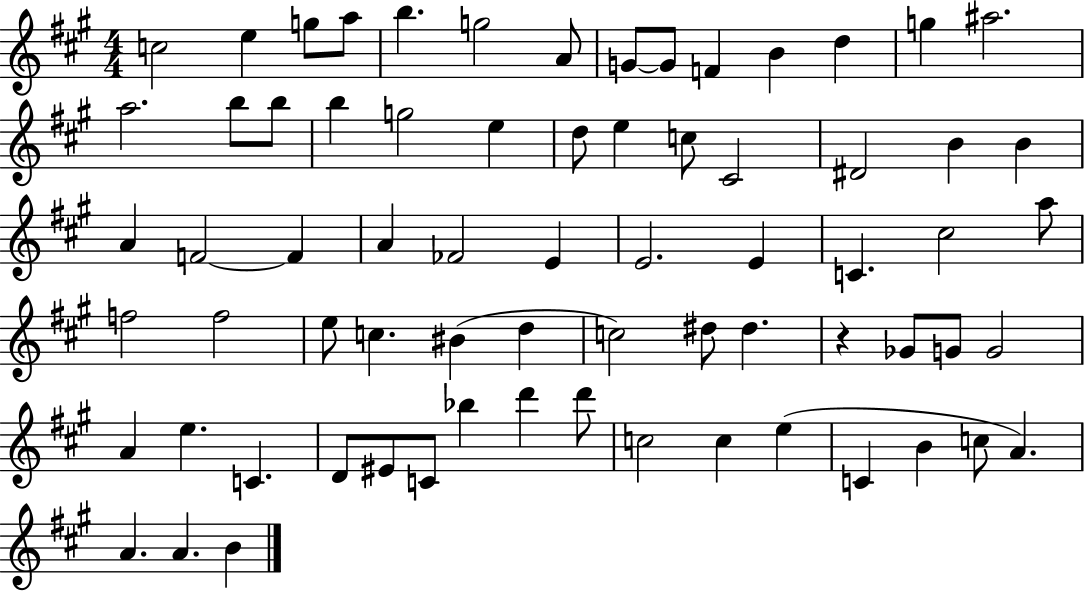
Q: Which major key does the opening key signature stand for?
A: A major